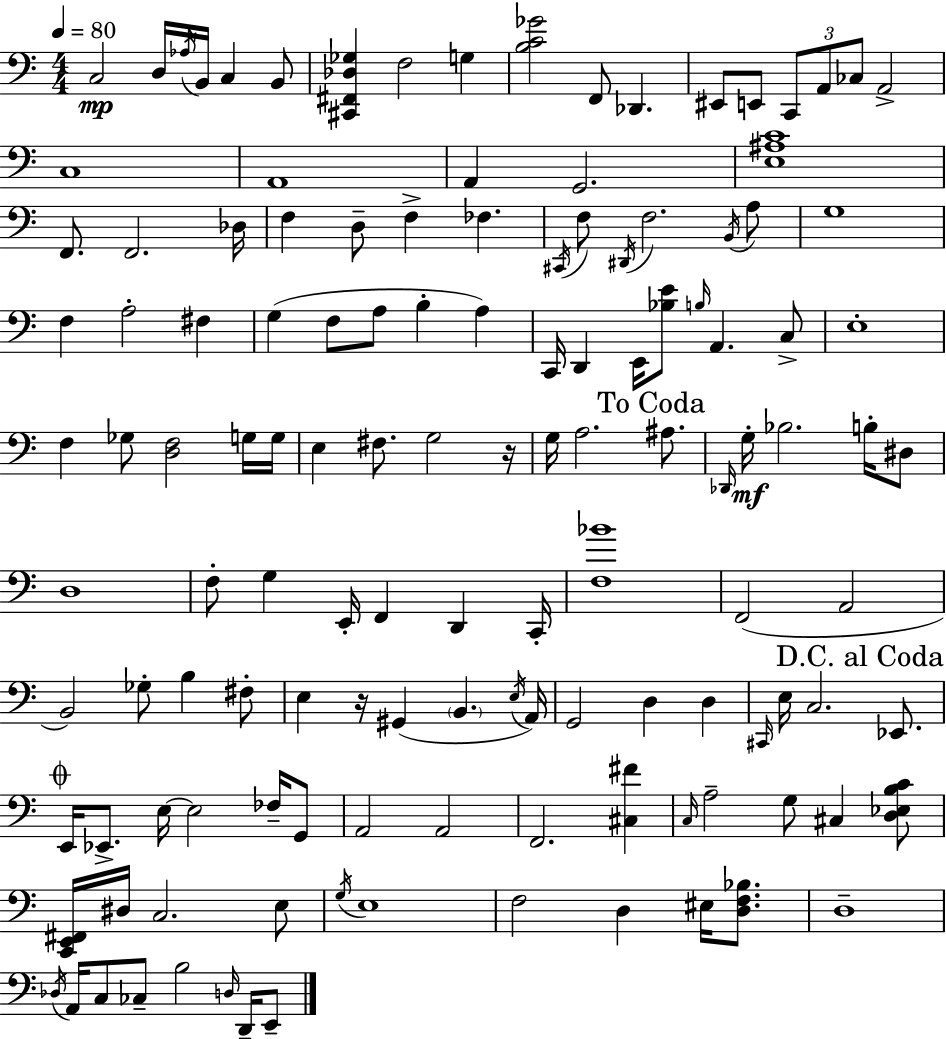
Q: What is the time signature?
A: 4/4